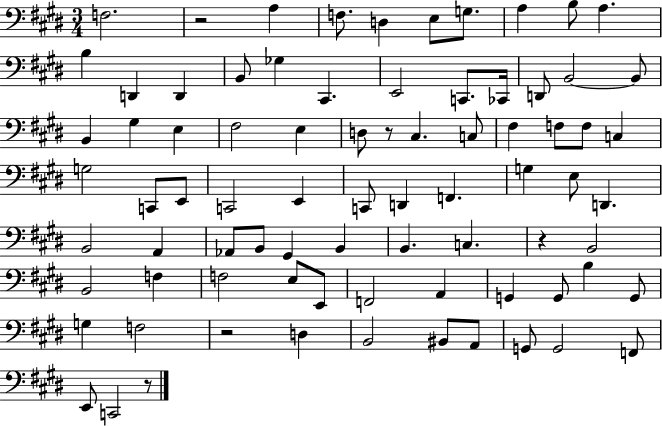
{
  \clef bass
  \numericTimeSignature
  \time 3/4
  \key e \major
  f2. | r2 a4 | f8. d4 e8 g8. | a4 b8 a4. | \break b4 d,4 d,4 | b,8 ges4 cis,4. | e,2 c,8. ces,16 | d,8 b,2~ b,8 | \break b,4 gis4 e4 | fis2 e4 | d8 r8 cis4. c8 | fis4 f8 f8 c4 | \break g2 c,8 e,8 | c,2 e,4 | c,8 d,4 f,4. | g4 e8 d,4. | \break b,2 a,4 | aes,8 b,8 gis,4 b,4 | b,4. c4. | r4 b,2 | \break b,2 f4 | f2 e8 e,8 | f,2 a,4 | g,4 g,8 b4 g,8 | \break g4 f2 | r2 d4 | b,2 bis,8 a,8 | g,8 g,2 f,8 | \break e,8 c,2 r8 | \bar "|."
}